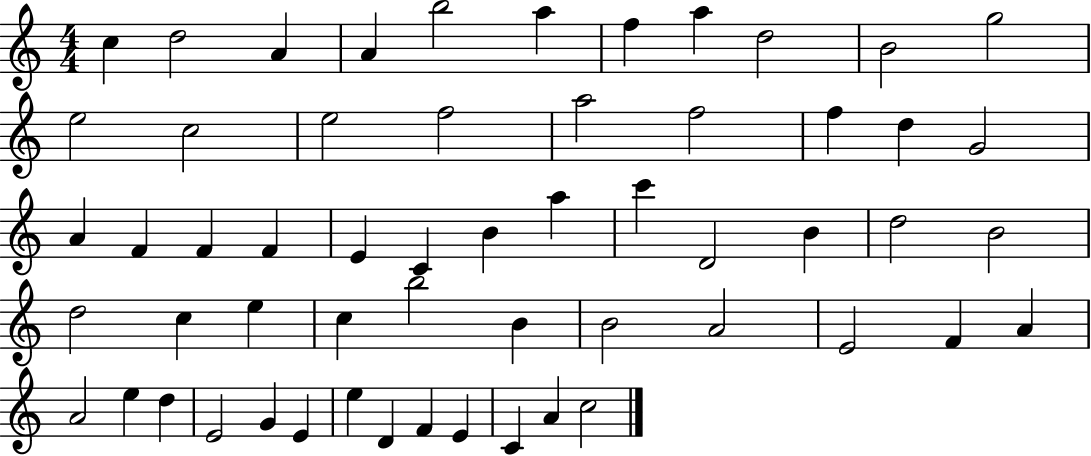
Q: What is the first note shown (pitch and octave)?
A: C5